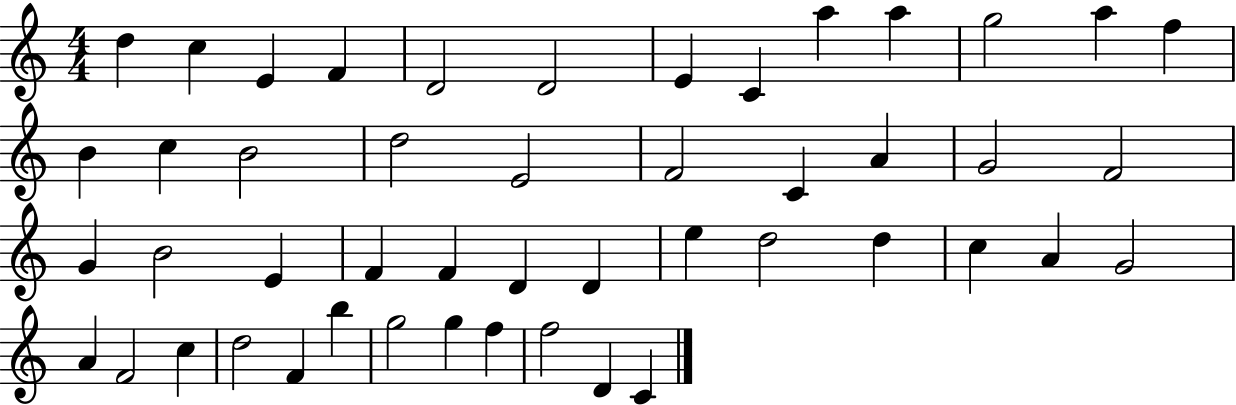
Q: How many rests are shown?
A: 0